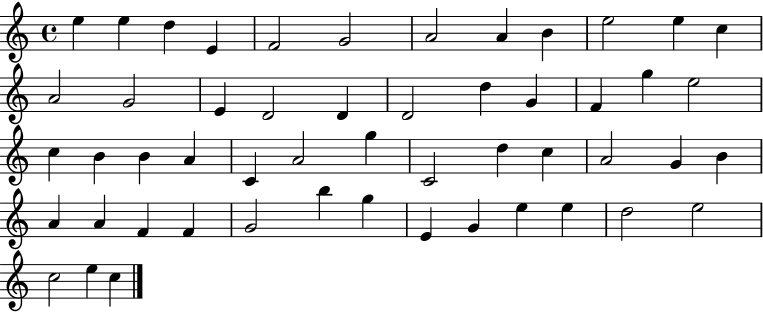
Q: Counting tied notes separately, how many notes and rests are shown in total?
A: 52